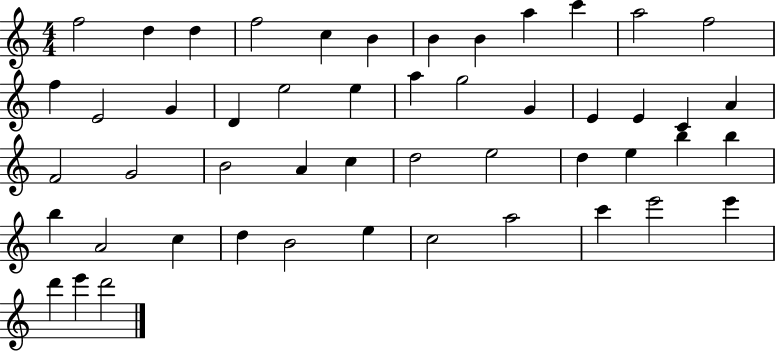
{
  \clef treble
  \numericTimeSignature
  \time 4/4
  \key c \major
  f''2 d''4 d''4 | f''2 c''4 b'4 | b'4 b'4 a''4 c'''4 | a''2 f''2 | \break f''4 e'2 g'4 | d'4 e''2 e''4 | a''4 g''2 g'4 | e'4 e'4 c'4 a'4 | \break f'2 g'2 | b'2 a'4 c''4 | d''2 e''2 | d''4 e''4 b''4 b''4 | \break b''4 a'2 c''4 | d''4 b'2 e''4 | c''2 a''2 | c'''4 e'''2 e'''4 | \break d'''4 e'''4 d'''2 | \bar "|."
}